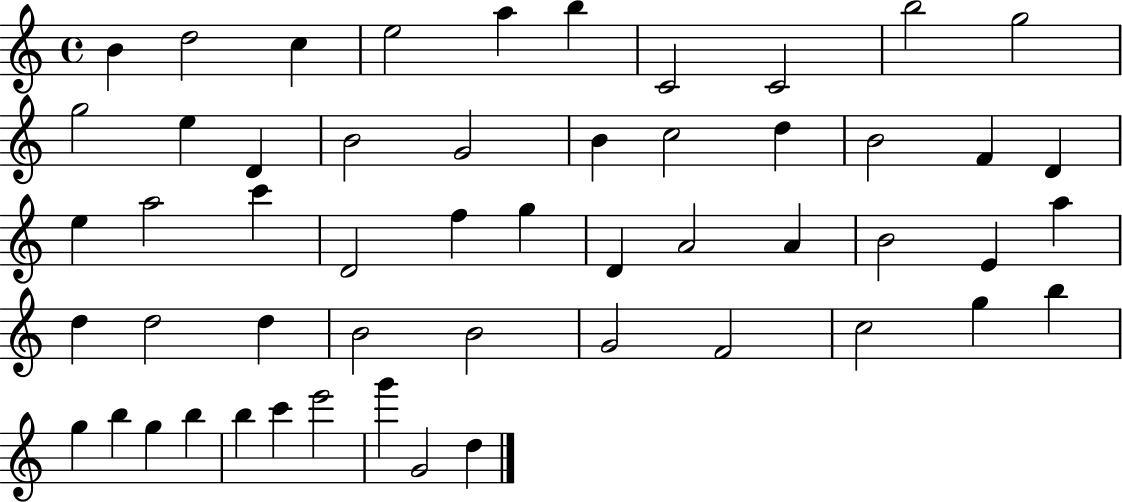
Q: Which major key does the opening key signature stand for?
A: C major